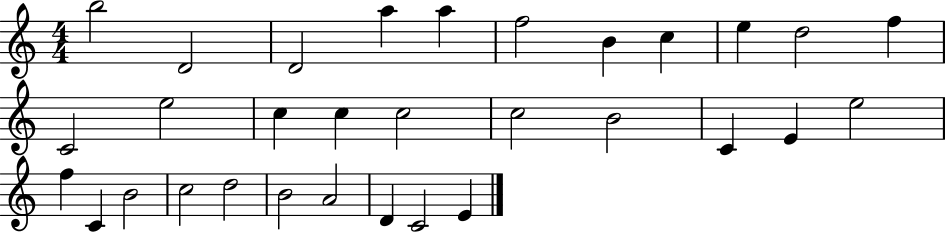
{
  \clef treble
  \numericTimeSignature
  \time 4/4
  \key c \major
  b''2 d'2 | d'2 a''4 a''4 | f''2 b'4 c''4 | e''4 d''2 f''4 | \break c'2 e''2 | c''4 c''4 c''2 | c''2 b'2 | c'4 e'4 e''2 | \break f''4 c'4 b'2 | c''2 d''2 | b'2 a'2 | d'4 c'2 e'4 | \break \bar "|."
}